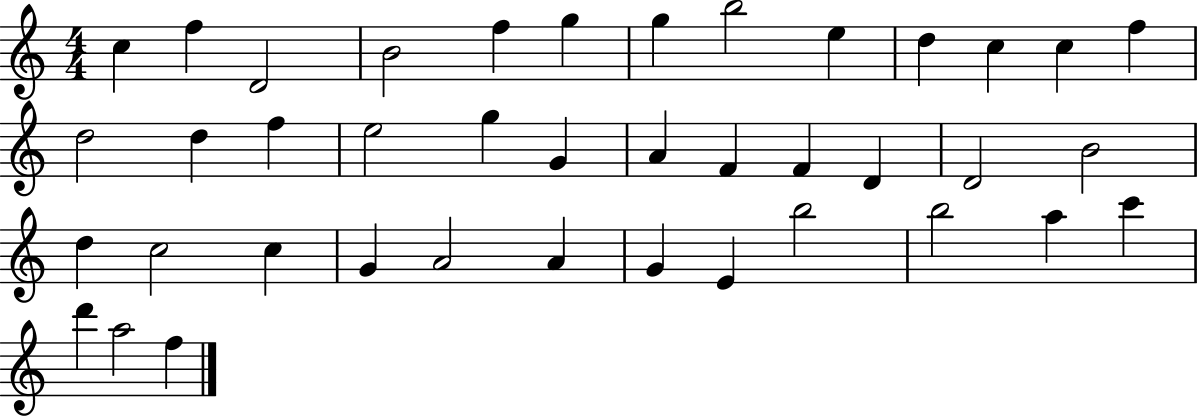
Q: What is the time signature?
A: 4/4